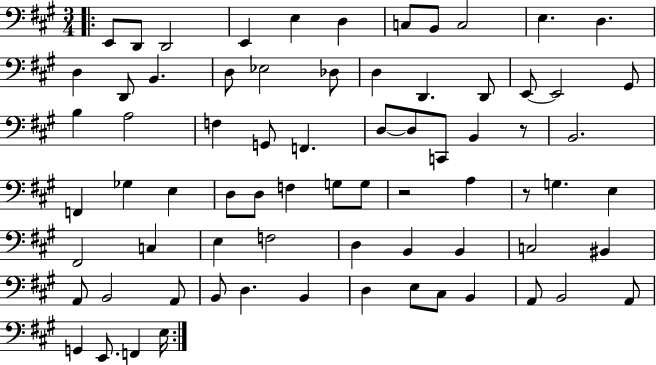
E2/e D2/e D2/h E2/q E3/q D3/q C3/e B2/e C3/h E3/q. D3/q. D3/q D2/e B2/q. D3/e Eb3/h Db3/e D3/q D2/q. D2/e E2/e E2/h G#2/e B3/q A3/h F3/q G2/e F2/q. D3/e D3/e C2/e B2/q R/e B2/h. F2/q Gb3/q E3/q D3/e D3/e F3/q G3/e G3/e R/h A3/q R/e G3/q. E3/q F#2/h C3/q E3/q F3/h D3/q B2/q B2/q C3/h B#2/q A2/e B2/h A2/e B2/e D3/q. B2/q D3/q E3/e C#3/e B2/q A2/e B2/h A2/e G2/q E2/e. F2/q E3/s